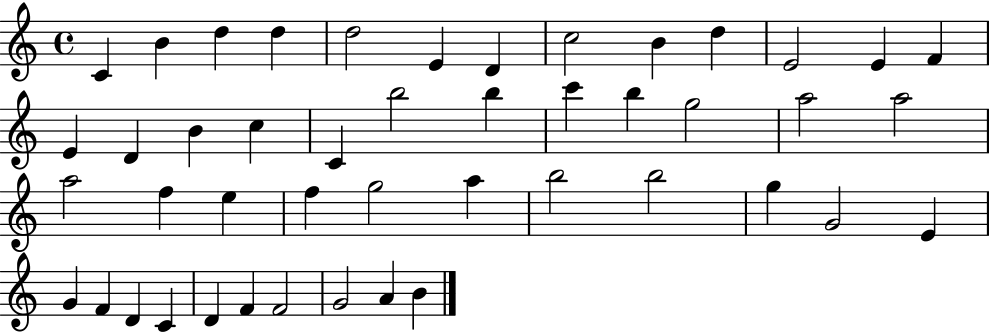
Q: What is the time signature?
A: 4/4